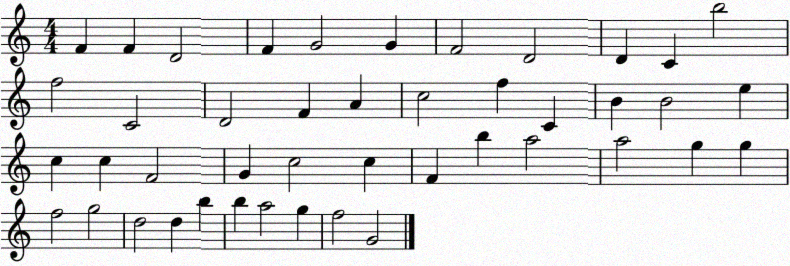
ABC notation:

X:1
T:
M:4/4
L:1/8
K:C
F2 F2 D4 | F2 G4 G2 | F4 D4 | D2 C2 b4 |
f4 C4 | D4 F2 A2 | c4 f2 C2 | B2 B4 e2 |
c2 c2 F4 | G2 c4 c2 | F2 b2 a4 | a4 g2 g2 |
f4 g4 | d4 d2 b2 | b2 a4 g2 | f4 G4 |]